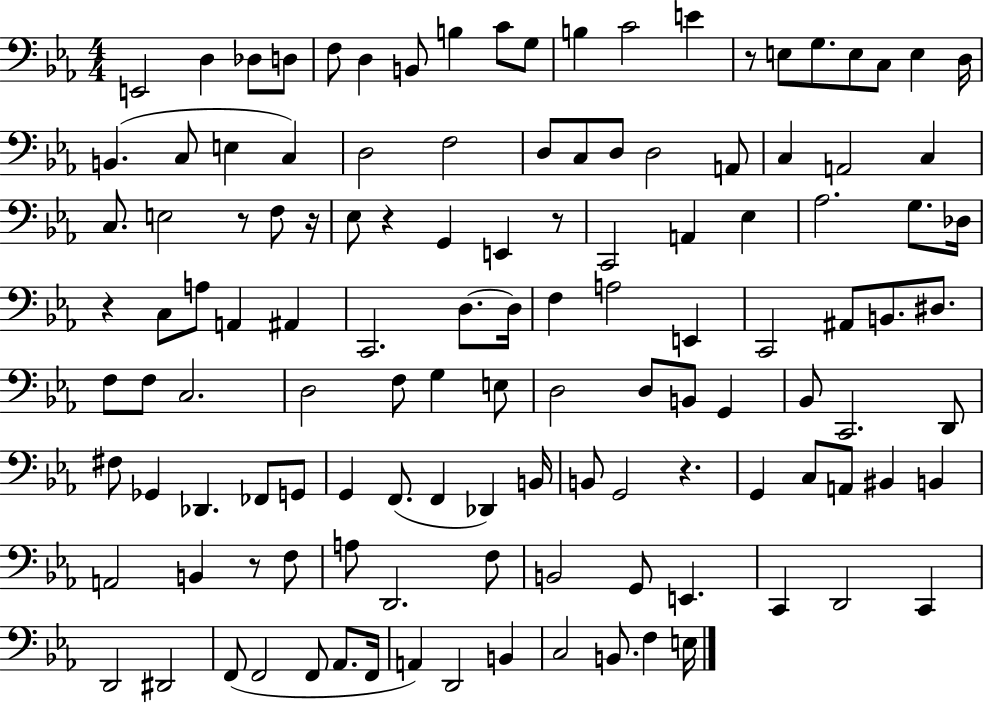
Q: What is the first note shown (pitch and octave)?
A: E2